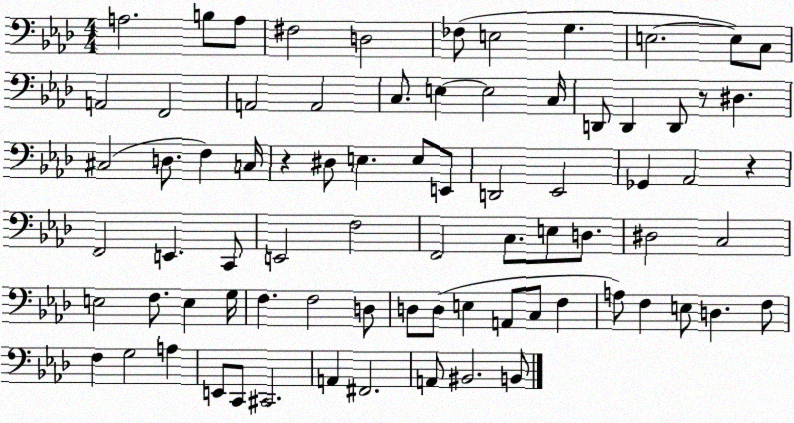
X:1
T:
M:4/4
L:1/8
K:Ab clef=bass
=A,6 =B, =A, | ^F,4 =D,4 | (_F, =E,4 G,3 | =E,6- =E,) C, |
=A,,4 F,,4 | =A,,4 =A,,4 | C,3/2 =E,2- =E,4 C,/2 | =D,, =D,,2 =D,, z ^D,3 |
(^C,4 =D,3/2 F,2) =C,/2 | z2 ^D, =E,3 =E, =E,, | =D,,4 E,,4 | _G,,2 A,,4 z2 |
F,,4 =E,,3 C,, | =E,,4 F,4 | F,,4 C,3/2 =E, =D,3/2 | ^D,4 C,4 |
=E,4 F,3/2 =E,2 G,/2 | F,3 F,4 =D, | =D, (=D, =E,2 =A,, C, F,2 | =A,) F,2 =E, =D,3 F, |
F,2 G,4 =A,2 | =E,, C,, ^C,,6 | =A,,2 ^F,,6 | =A,, ^B,,6 =B,, |]